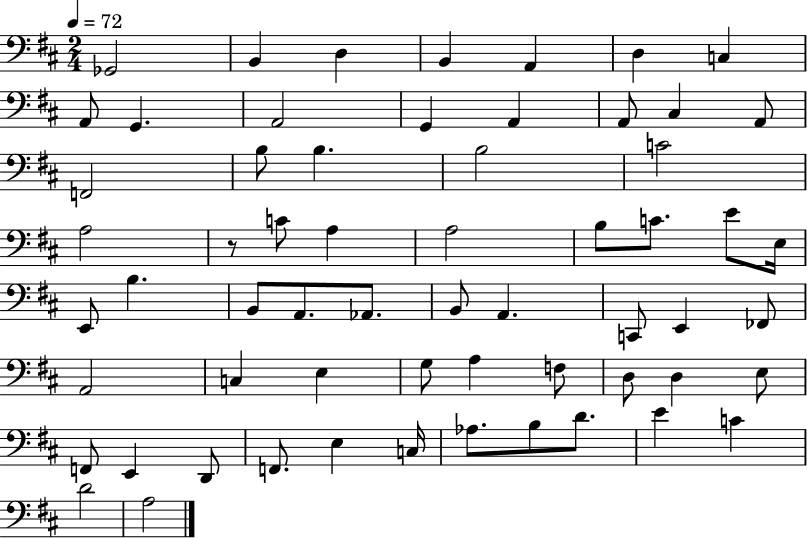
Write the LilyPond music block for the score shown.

{
  \clef bass
  \numericTimeSignature
  \time 2/4
  \key d \major
  \tempo 4 = 72
  ges,2 | b,4 d4 | b,4 a,4 | d4 c4 | \break a,8 g,4. | a,2 | g,4 a,4 | a,8 cis4 a,8 | \break f,2 | b8 b4. | b2 | c'2 | \break a2 | r8 c'8 a4 | a2 | b8 c'8. e'8 e16 | \break e,8 b4. | b,8 a,8. aes,8. | b,8 a,4. | c,8 e,4 fes,8 | \break a,2 | c4 e4 | g8 a4 f8 | d8 d4 e8 | \break f,8 e,4 d,8 | f,8. e4 c16 | aes8. b8 d'8. | e'4 c'4 | \break d'2 | a2 | \bar "|."
}